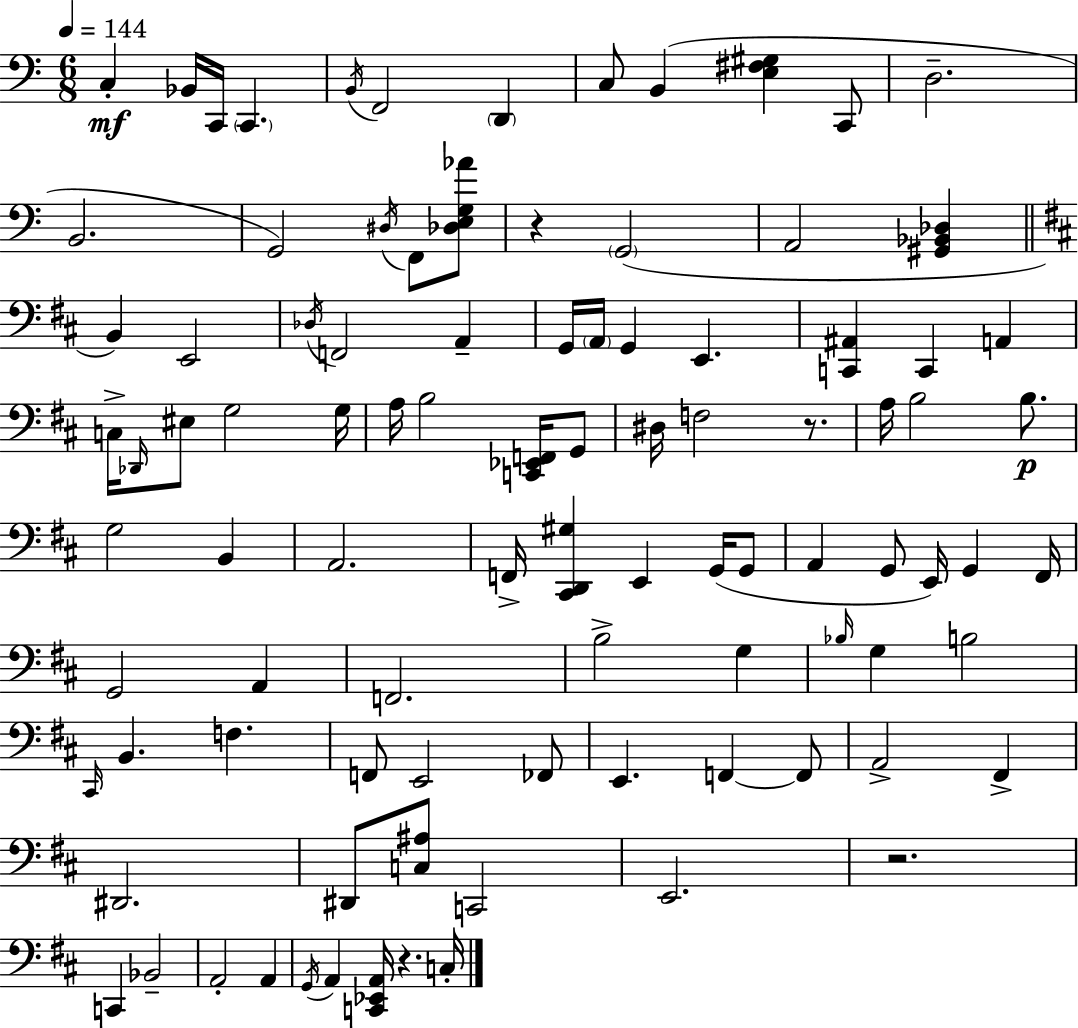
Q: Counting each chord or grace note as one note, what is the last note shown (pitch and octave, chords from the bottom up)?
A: C3